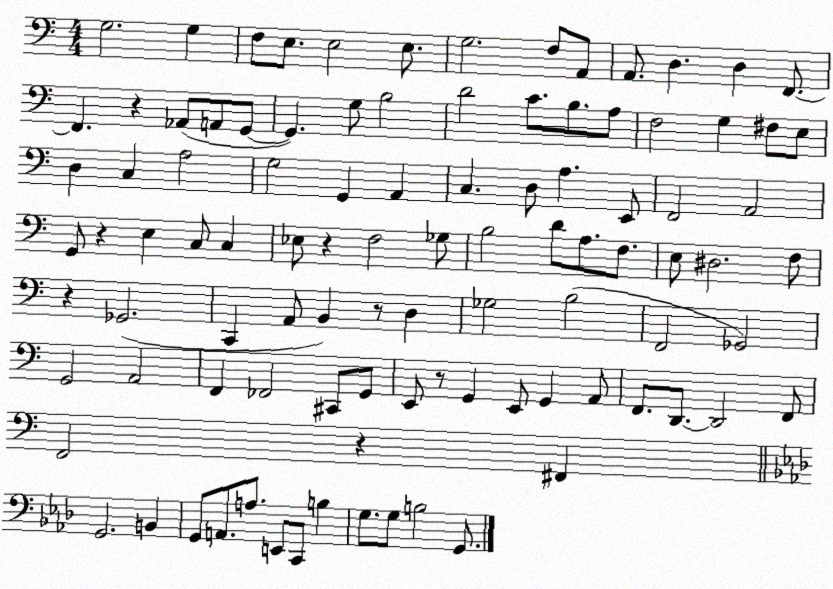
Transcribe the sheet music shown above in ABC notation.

X:1
T:
M:4/4
L:1/8
K:C clef=bass
G,6 G,2 | F, E,3/2 E,4 E,3/2 | G,6 F, A,, | A,,3/2 D,3 D,2 F,,3/2- |
F,,3 z2 (_A,, =A,, G,,- | G,,3) G, B,4 | D4 C3/2 B,3/2 A, | F,4 G,2 ^F, E, |
D,2 C,2 A,4 | G,4 G,,2 A,,2 | C,3 D, A,3 E,, | F,,4 A,,4 |
G,, z2 E,2 C, C,2 | _E, z2 F,4 _G, | B,4 D A,3/2 F,3/2 | E, ^D,6 F, |
z2 (_G,,6 | C,,2 A,, B,,2) z D,2 | _G,4 (B,4 | F,,4 _G,,4) |
G,,4 A,,4 | F,,2 _F,,4 ^C,, G,, | E,, z G,,2 E,, G,,2 A,, | F,,3/2 D,,3/2- D,,4 F,, |
F,,4 z2 ^F,,2 ||
K:Ab clef=bass
G,,6 =B,,2 | G,, =A,,3/2 =A,3/2 =E,, C,, =B,2 | G,3/2 G, =B,4 G,,3/2 |]